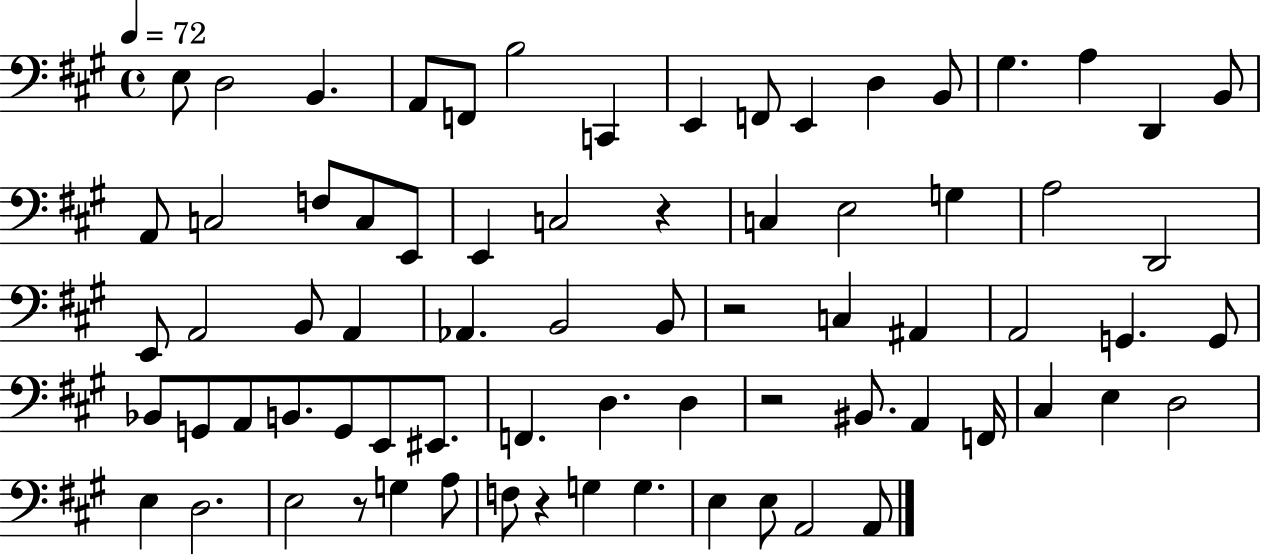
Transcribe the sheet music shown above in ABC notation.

X:1
T:
M:C
L:1/8
Q:1/4=72
K:A clef=bass
E, D,4 B,,3 | A,, =F,, B,4 =C,,2 | E,,2 =F,, E,,2 D,2 B,, | G,3 A,2 D,,2 B,, |
A,, =C,4 =F, =C, E,, | E,,2 =C,4 z2 | =C,2 E,4 =G,2 | A,4 D,,4 |
E,, A,,4 B,, A,,2 | _A,,3 B,,4 B,, | z4 =C,2 ^A,,2 | A,,4 =G,,3 =G,, |
_B,, =G,, A,, =B,,3/2 =G,, E,, ^E,,3/2 | =F,,3 D,3 D,2 | z4 ^B,,3/2 A,,2 =F,,/2 | C,2 E,2 D,4 |
E,2 D,6 | E,4 z =G,2 A, | =F, z2 =G,2 =G,3 | E,2 E, A,,4 A,, |]